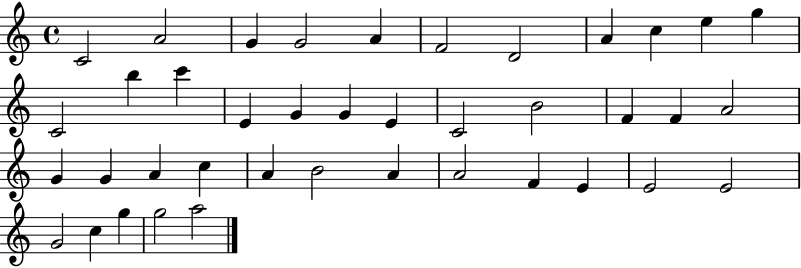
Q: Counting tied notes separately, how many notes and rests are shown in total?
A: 40